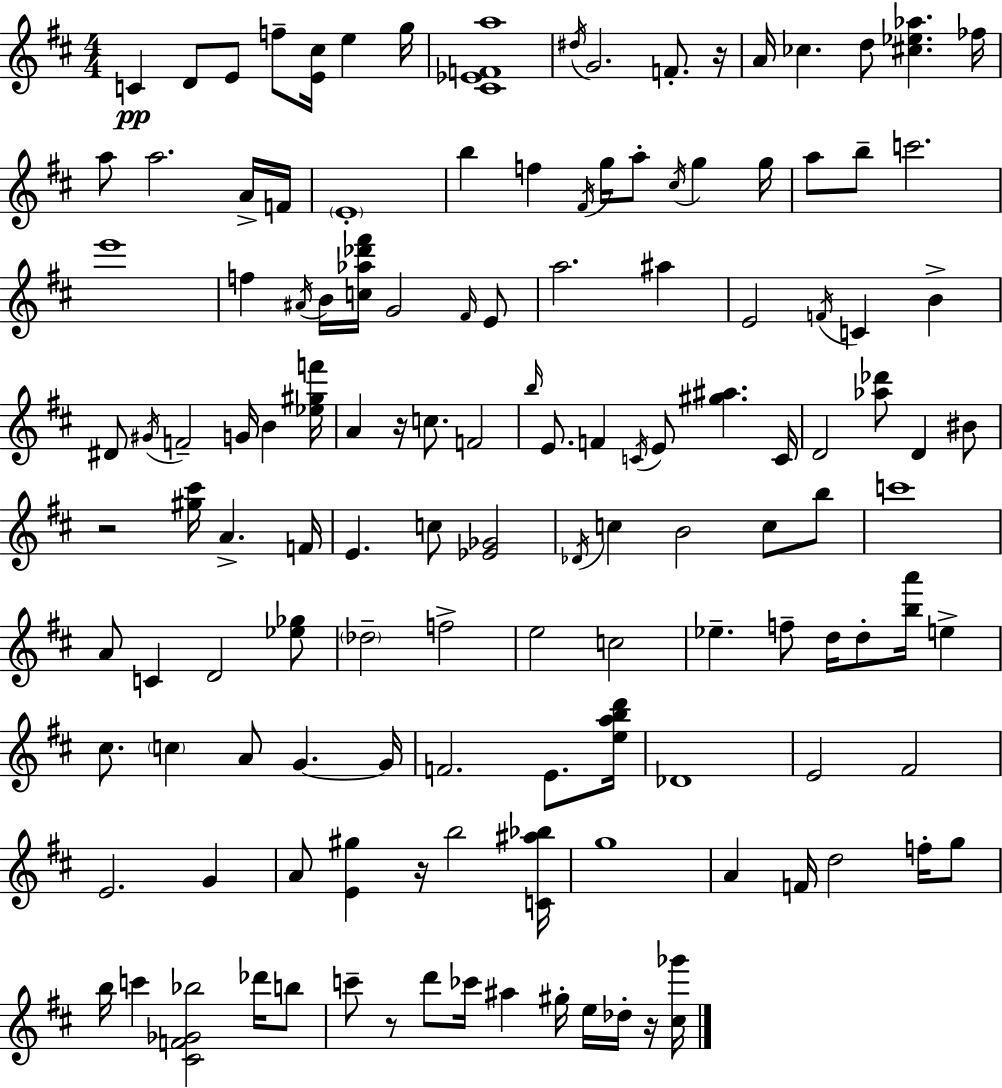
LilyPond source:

{
  \clef treble
  \numericTimeSignature
  \time 4/4
  \key d \major
  c'4\pp d'8 e'8 f''8-- <e' cis''>16 e''4 g''16 | <cis' ees' f' a''>1 | \acciaccatura { dis''16 } g'2. f'8.-. r16 | a'16 ces''4. d''8 <cis'' ees'' aes''>4. fes''16 | \break a''8 a''2. a'16-> f'16 | \parenthesize e'1-. | b''4 f''4 \acciaccatura { fis'16 } g''16 a''8-. \acciaccatura { cis''16 } g''4 g''16 | a''8 b''8-- c'''2. | \break e'''1 | f''4 \acciaccatura { ais'16 } b'16 <c'' aes'' des''' fis'''>16 g'2 \grace { fis'16 } e'8 | a''2. ais''4 | e'2 \acciaccatura { f'16 } c'4 b'4-> | \break dis'8 \acciaccatura { gis'16 } f'2-- g'16 b'4 <ees'' gis'' f'''>16 | a'4 r16 c''8. f'2 | \grace { b''16 } e'8. f'4 \acciaccatura { c'16 } e'8 <gis'' ais''>4. c'16 | d'2 <aes'' des'''>8 d'4 bis'8 | \break r2 <gis'' cis'''>16 a'4.-> f'16 | e'4. c''8 <ees' ges'>2 | \acciaccatura { des'16 } c''4 b'2 c''8 b''8 | c'''1 | \break a'8 c'4 d'2 <ees'' ges''>8 | \parenthesize des''2-- f''2-> | e''2 c''2 | ees''4.-- f''8-- d''16 d''8-. <b'' a'''>16 e''4-> | \break cis''8. \parenthesize c''4 a'8 g'4.~ g'16 | f'2. e'8. <e'' a'' b'' d'''>16 | des'1 | e'2 fis'2 | \break e'2. g'4 | a'8 <e' gis''>4 r16 b''2 <c' ais'' bes''>16 | g''1 | a'4 f'16 d''2 f''16-. g''8 | \break b''16 c'''4 <cis' f' ges' bes''>2 des'''16 b''8 | c'''8-- r8 d'''8 ces'''16 ais''4 gis''16-. e''16 des''16-. r16 <cis'' ges'''>16 | \bar "|."
}